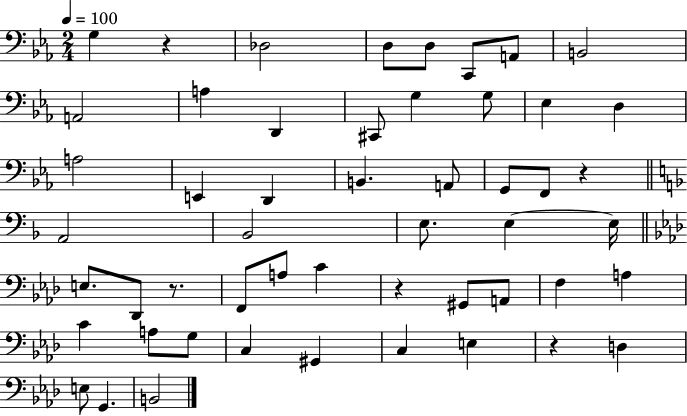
G3/q R/q Db3/h D3/e D3/e C2/e A2/e B2/h A2/h A3/q D2/q C#2/e G3/q G3/e Eb3/q D3/q A3/h E2/q D2/q B2/q. A2/e G2/e F2/e R/q A2/h Bb2/h E3/e. E3/q E3/s E3/e. Db2/e R/e. F2/e A3/e C4/q R/q G#2/e A2/e F3/q A3/q C4/q A3/e G3/e C3/q G#2/q C3/q E3/q R/q D3/q E3/e G2/q. B2/h